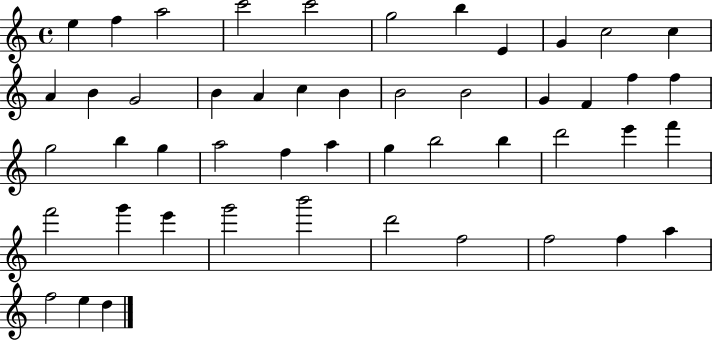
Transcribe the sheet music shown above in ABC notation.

X:1
T:
M:C
L:1/8
K:C
e2 f2 a4 | c'4 c'4 | g4 b2 E2 | G2 c4 c2 |
A2 B2 G4 | B2 A2 c2 B2 | B4 B4 | G2 F2 f2 f2 |
g4 b2 g2 | a4 f2 a2 | g2 b4 b2 | d'4 e'2 f'2 |
f'4 g'2 e'2 | g'4 b'4 | d'4 f4 | f4 f2 a2 |
f4 e2 d2 |]